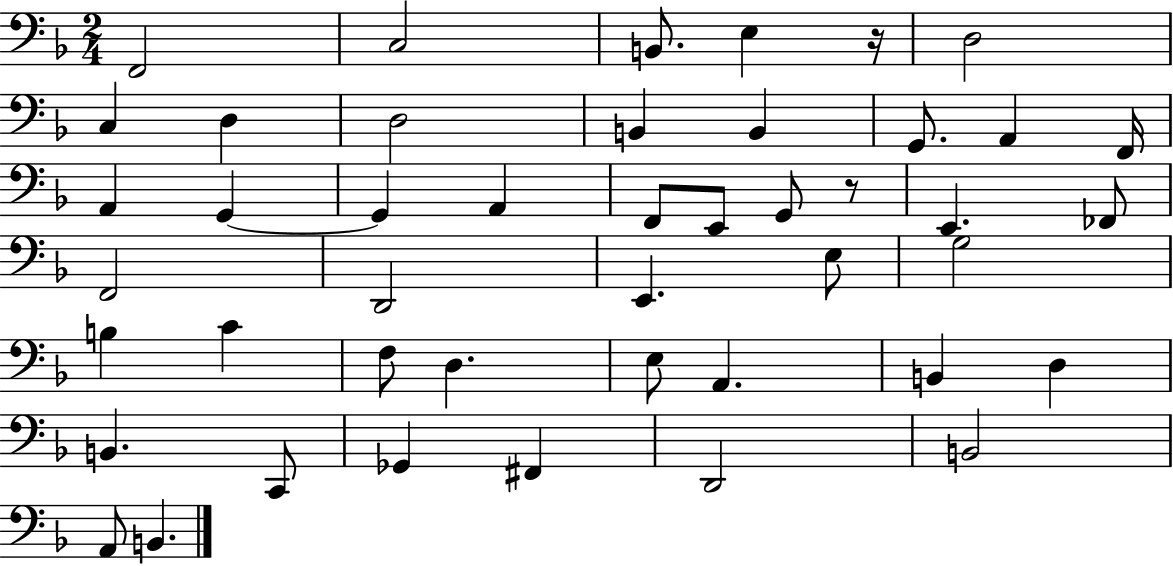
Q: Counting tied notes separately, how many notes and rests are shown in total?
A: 45